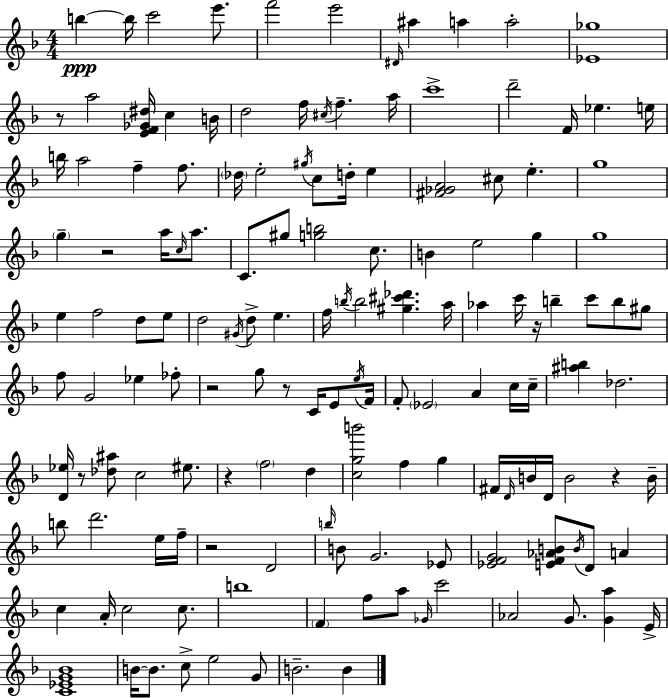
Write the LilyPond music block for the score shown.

{
  \clef treble
  \numericTimeSignature
  \time 4/4
  \key d \minor
  b''4~\ppp b''16 c'''2 e'''8. | f'''2 e'''2 | \grace { dis'16 } ais''4 a''4 a''2-. | <ees' ges''>1 | \break r8 a''2 <e' f' ges' dis''>16 c''4 b'16 | d''2 f''16 \acciaccatura { cis''16 } f''4.-- a''16 | c'''1-> | d'''2-- f'16 ees''4. e''16 | \break b''16 a''2 f''4-- f''8. | \parenthesize des''16 e''2-. \acciaccatura { gis''16 } c''8 d''16-. e''4 | <fis' ges' a'>2 cis''8 e''4.-. | g''1 | \break \parenthesize g''4-- r2 a''16 \grace { c''16 } a''8. | c'8. gis''8 <g'' b''>2 c''8. | b'4 e''2 g''4 | g''1 | \break e''4 f''2 d''8 e''8 | d''2 \acciaccatura { gis'16 } d''8-> e''4. | f''16 \acciaccatura { b''16 } b''2 <gis'' cis''' des'''>4. a''16 | aes''4 c'''16 r16 b''4-- c'''8 b''8 gis''8 | \break f''8 g'2 ees''4 fes''8-. | r2 g''8 r8 c'16 e'8 \acciaccatura { e''16 } f'16 | f'8-. \parenthesize ees'2 a'4 c''16 c''16-- | <ais'' b''>4 des''2. | \break <d' ees''>16 r8 <des'' ais''>8 c''2 eis''8. | r4 \parenthesize f''2 d''4 | <c'' g'' b'''>2 f''4 g''4 | fis'16 \grace { d'16 } b'16 d'16 b'2 r4 b'16-- | \break b''8 d'''2. e''16 f''16-- | r2 d'2 | \grace { b''16 } b'8 g'2. ees'8 | <ees' f' g'>2 <e' f' aes' b'>8 \acciaccatura { b'16 } d'8 a'4 | \break c''4 a'16-. c''2 c''8. | b''1 | \parenthesize f'4 f''8 a''8 \grace { ges'16 } c'''2 | aes'2 g'8. <g' a''>4 e'16-> | \break <c' ees' g' bes'>1 | b'16~ b'8. c''8-> e''2 g'8 | b'2.-- b'4 | \bar "|."
}